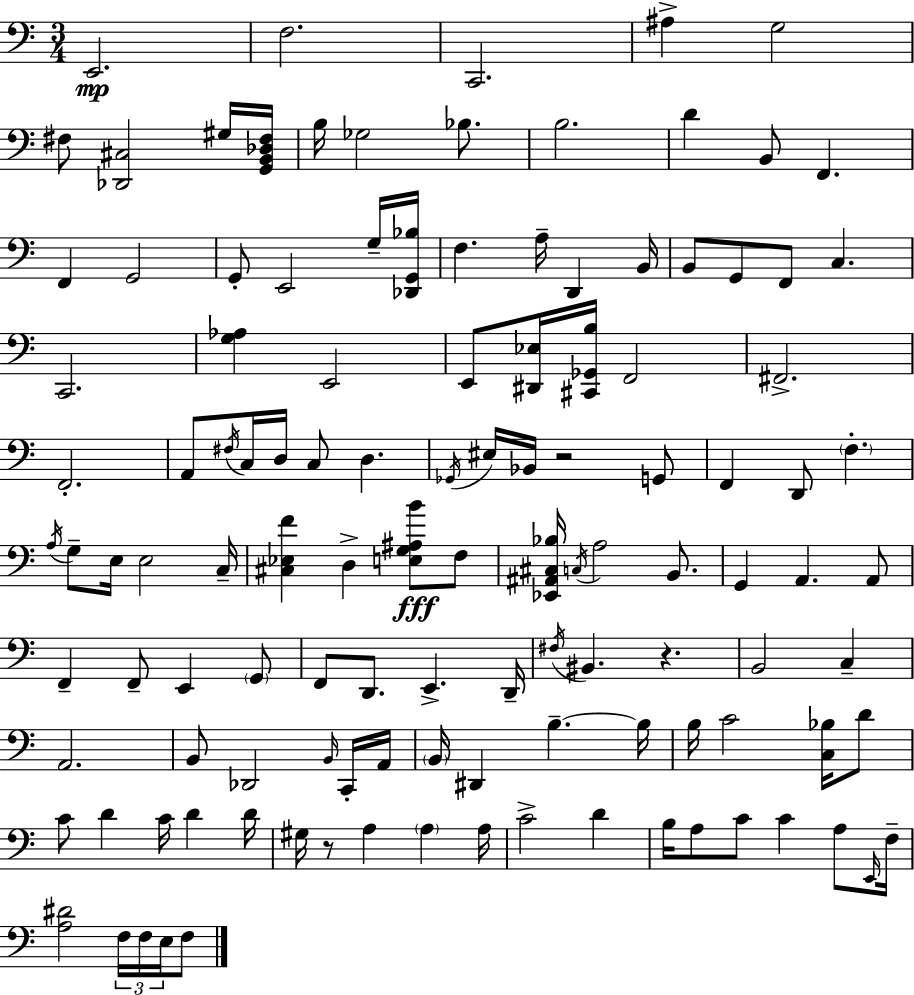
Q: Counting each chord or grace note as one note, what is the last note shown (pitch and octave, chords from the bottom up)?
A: F3